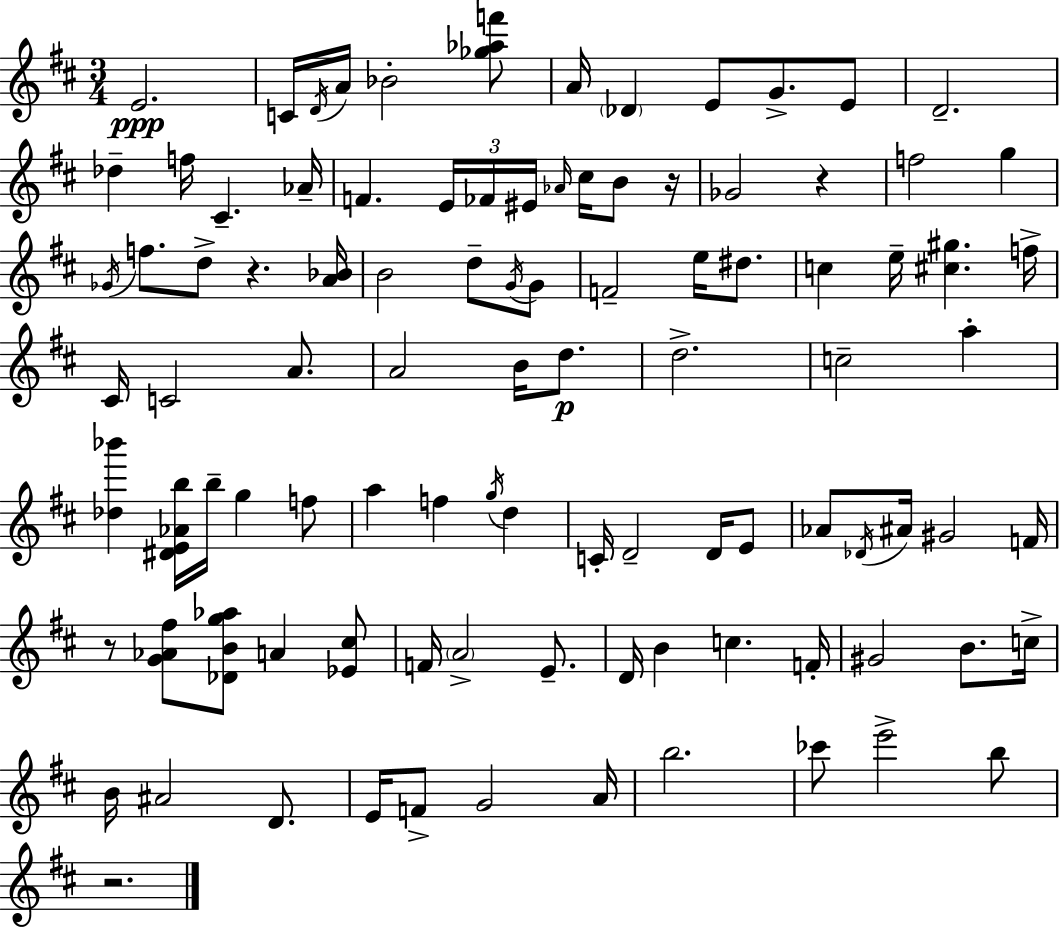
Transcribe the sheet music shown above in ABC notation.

X:1
T:
M:3/4
L:1/8
K:D
!ppp!E6 | =C/2 {/D/2} A/2 ._B4 [_g_a=f'] | A/2 _D2 E !accent!G3/2 E | !tenuto!D6 |
!tenuto!_d2 =f/2 !tenuto!C3 !tenuto!_A/2 | =F3 (3E/2 _F/2 ^E/2 {_A/2} c/2 B z/2 | _G4 z2 | =f4 g2 |
{/_G/2} =f3/2 !accent!d z3 [A_B]/2 | B4 !tenuto!d {/G/2} G | !tenuto!=F4 e/2 ^d3/2 | =c2 !tenuto!e/2 [^c^g]3 !accent!=f/2 |
C/2 =C4 A3/2 | A4 B/2 !p!d3/2 | !accent!d6 | !tenuto!=c4 .a2 |
[_d_b']2 [^DE_A=b]/2 !tenuto!=b/2 g2 =f | a2 =f2 {/g/2} d2 | .=C/2 !tenuto!D4 D/2 E | _A {/_D/2} ^A/2 ^G4 =F/2 |
z [G_Af] [_DBg_a] =A2 [_Ec] | =F/2 !accent!A4 !tenuto!E3/2 | D/2 B2 =c3 .=F/2 | ^G4 B3/2 !accent!=c/2 |
B/2 ^A4 D3/2 | E/2 !accent!=F G4 A/2 | b6 | _c' !accent!e'4 b |
z6 |]